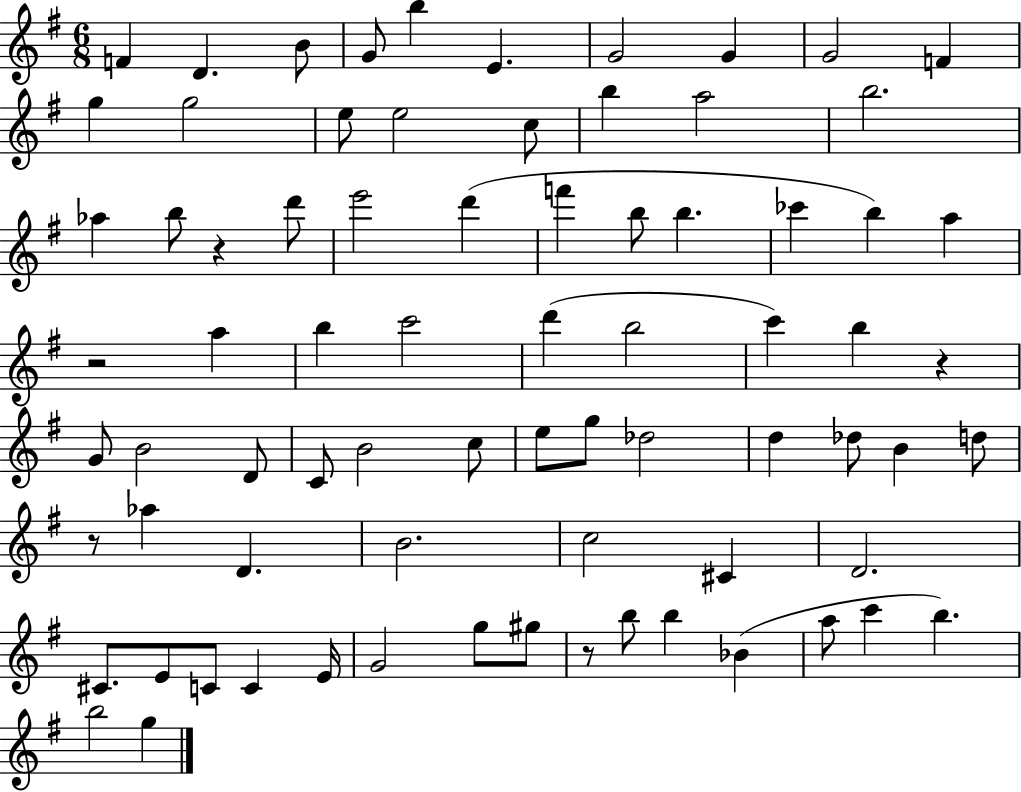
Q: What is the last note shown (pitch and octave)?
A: G5